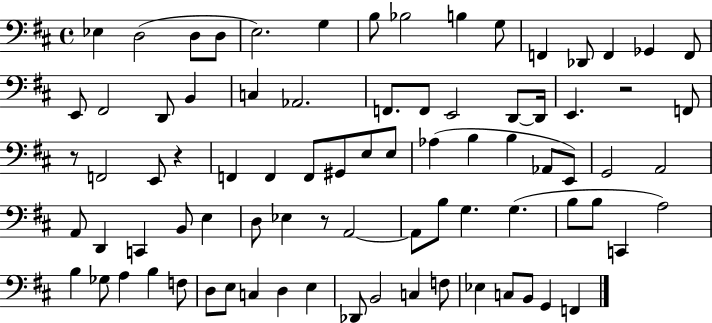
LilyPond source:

{
  \clef bass
  \time 4/4
  \defaultTimeSignature
  \key d \major
  ees4 d2( d8 d8 | e2.) g4 | b8 bes2 b4 g8 | f,4 des,8 f,4 ges,4 f,8 | \break e,8 fis,2 d,8 b,4 | c4 aes,2. | f,8. f,8 e,2 d,8~ d,16 | e,4. r2 f,8 | \break r8 f,2 e,8 r4 | f,4 f,4 f,8 gis,8 e8 e8 | aes4( b4 b4 aes,8 e,8) | g,2 a,2 | \break a,8 d,4 c,4 b,8 e4 | d8 ees4 r8 a,2~ | a,8 b8 g4. g4.( | b8 b8 c,4 a2) | \break b4 ges8 a4 b4 f8 | d8 e8 c4 d4 e4 | des,8 b,2 c4 f8 | ees4 c8 b,8 g,4 f,4 | \break \bar "|."
}